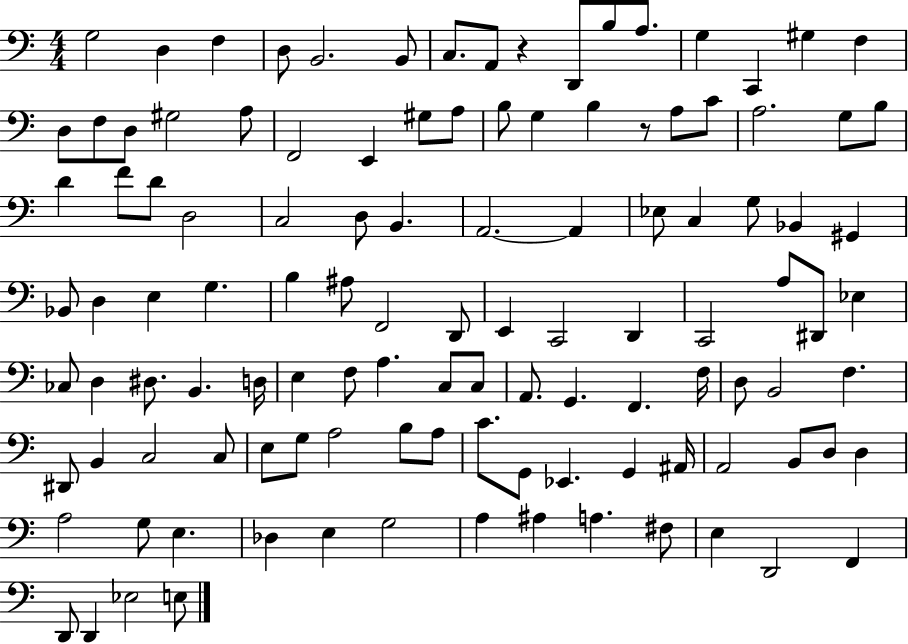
{
  \clef bass
  \numericTimeSignature
  \time 4/4
  \key c \major
  g2 d4 f4 | d8 b,2. b,8 | c8. a,8 r4 d,8 b8 a8. | g4 c,4 gis4 f4 | \break d8 f8 d8 gis2 a8 | f,2 e,4 gis8 a8 | b8 g4 b4 r8 a8 c'8 | a2. g8 b8 | \break d'4 f'8 d'8 d2 | c2 d8 b,4. | a,2.~ a,4 | ees8 c4 g8 bes,4 gis,4 | \break bes,8 d4 e4 g4. | b4 ais8 f,2 d,8 | e,4 c,2 d,4 | c,2 a8 dis,8 ees4 | \break ces8 d4 dis8. b,4. d16 | e4 f8 a4. c8 c8 | a,8. g,4. f,4. f16 | d8 b,2 f4. | \break dis,8 b,4 c2 c8 | e8 g8 a2 b8 a8 | c'8. g,8 ees,4. g,4 ais,16 | a,2 b,8 d8 d4 | \break a2 g8 e4. | des4 e4 g2 | a4 ais4 a4. fis8 | e4 d,2 f,4 | \break d,8 d,4 ees2 e8 | \bar "|."
}